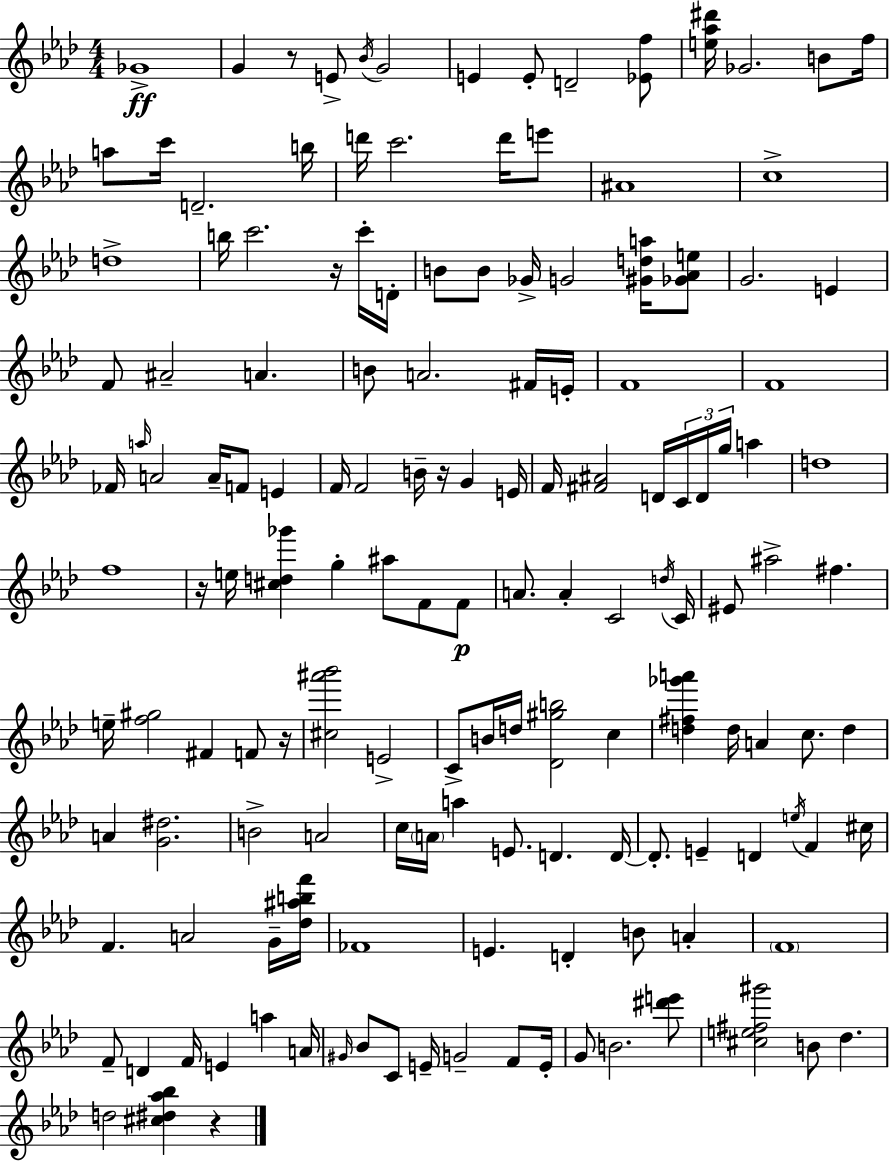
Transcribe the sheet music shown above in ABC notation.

X:1
T:
M:4/4
L:1/8
K:Fm
!ff!!accent!_G8 | G2 z !accent!=E {/B/2} G4 | =E2 .=E !tenuto!=D4 [_Ef] | [=ea^d']/2 _G6 =B f/2 |
=a c'/2 !tenuto!=D6 =b/2 | =d'/2 c'6 =d'/2 =e' | ^A8 | !accent!c8 |
!accent!=d8 | =b/2 c'6 z/2 .c'/2 .=D/2 | =B =B !accent!_G/2 =G4 [^G=d=a]/2 [_G_A=e] | G6 =E2 |
F !tenuto!^A4 =A3 | =B =A6 ^F/2 .=E/2 | F8 | F8 |
_F/2 {=a/2} =A4 !tenuto!=A/2 =F =E2 | F/2 F4 !tenuto!=B/2 z/2 G2 =E/2 | F/2 [^F^A]4 =D/2 (3C/2 =D/2 g/2 =a2 | =d8 |
f8 | z/2 =e/2 [^c=d_g']2 .=g2 ^a F !p!F | =A3/2 .=A2 C4 {/=d/2} C/2 | ^E !accent!^a4 ^f3 |
!tenuto!=e/2 [f^g]4 ^F2 =F z/2 | [^c^a'b']4 !accent!=E4 | !accent!C =B/2 =d/2 [_D^g=b]4 c2 | [=d^f_g'=a']2 =d/2 =A2 c3/2 =d2 |
=A2 [G^d]6 | !accent!=B4 =A4 | c/2 =A/2 =a2 =E3/2 =D3 =D/2- | .=D3/2 !tenuto!=E2 =D2 {/=e/2} F2 ^c/2 |
F3 =A4 !tenuto!G/2 [d^a=bf']/2 | _F8 | =E3 .=D2 =B .=A2 | F8 |
!tenuto!F =D2 F/2 =E2 =a2 =A/2 | {^G/2} B C !tenuto!=E/2 !tenuto!=G4 F .=E/2 | G =B6 [^d'=e'] | [^c=e^f^g']4 =B d3 |
=d4 [^c^dab]2 z2 |]